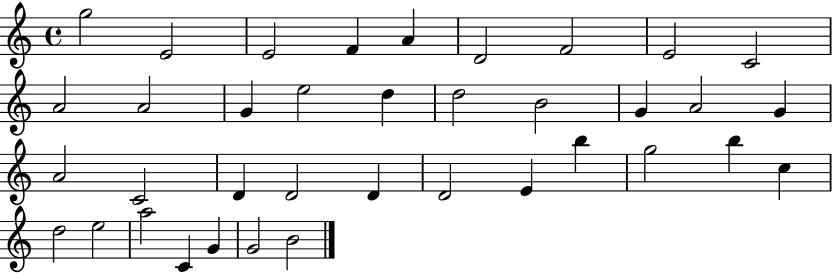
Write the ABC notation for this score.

X:1
T:
M:C
L:1/8
K:C
g4 E4 | E4 F2 A2 | D4 F4 | E4 C4 |
A4 A4 | G2 e4 d2 | d4 B4 | G2 A4 G2 |
A4 C4 | D2 D4 D2 | D4 E2 b2 | g4 b2 c2 |
d4 e4 | a4 C2 G2 | G4 B4 |]